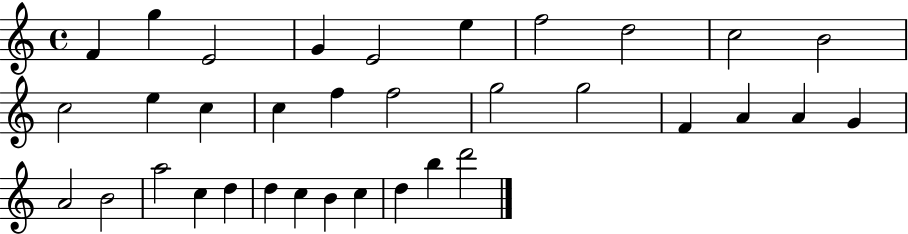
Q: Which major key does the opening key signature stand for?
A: C major